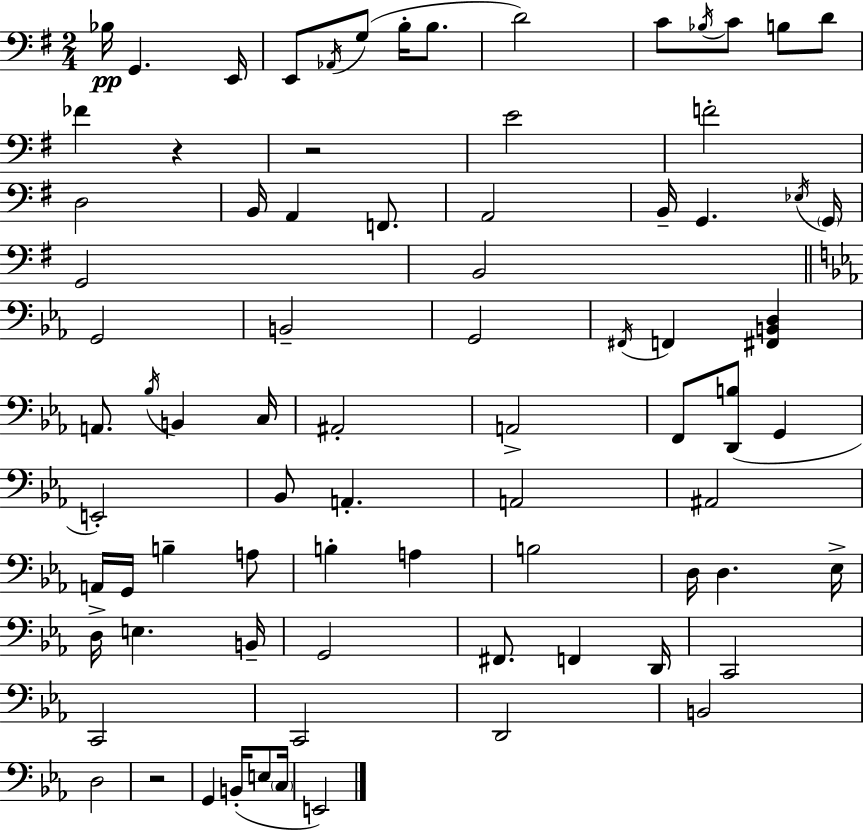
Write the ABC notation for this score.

X:1
T:
M:2/4
L:1/8
K:G clef=bass
!pp!_B,/2 G,,3 E,,/2 | E,, {/_A,,/2} (G, .B,/2 B,3/2 | D4) | C {/_B,/2} C =B, D |
_F2 z2 | z4 | E4 | .=F4 |
D,4 | B,,/2 A,,2 =F,,3/2 | A,,4 | !tenuto!B,,/2 G,,3 {/_E,/2} G,,/2 |
G,,4 | B,,4 ||
K:Eb clef=bass
G,,4 | !tenuto!=B,,4 | G,,4 | {/^F,,/2} =F,,2 [^F,,=B,,D,]2 |
=A,,3/2 {/B,/2} =B,,2 C,/2 | .^A,,4 | !accent!=A,,4 | F,, ([D,,=B,] G,,2 |
.=E,,4) | B,, .=A,,3 | =A,,4 | ^A,,4 |
=A,,/2 G,,/2 !tenuto!=B,2 =A, | .=B,2 =A,2 | =B,4 | D,/2 D,3 !accent!E,/2 |
!accent!D,/2 =E,3 !tenuto!=B,,/2 | G,,4 | ^F,,3/2 =F,,2 D,,/2 | C,,4 |
C,,4 | C,,4 | D,,4 | =B,,4 |
D,4 | z4 | G,,2 (.=B,,/2 =E, C,/2 | =E,,4) |]